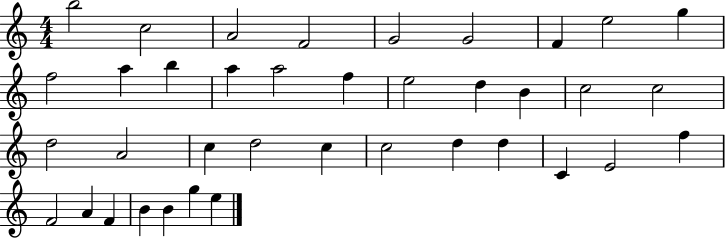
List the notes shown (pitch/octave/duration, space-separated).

B5/h C5/h A4/h F4/h G4/h G4/h F4/q E5/h G5/q F5/h A5/q B5/q A5/q A5/h F5/q E5/h D5/q B4/q C5/h C5/h D5/h A4/h C5/q D5/h C5/q C5/h D5/q D5/q C4/q E4/h F5/q F4/h A4/q F4/q B4/q B4/q G5/q E5/q